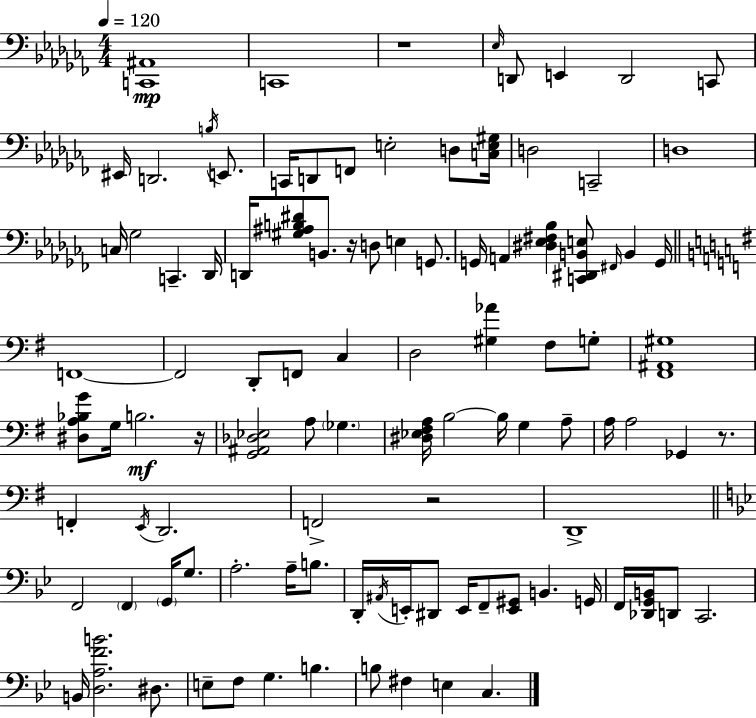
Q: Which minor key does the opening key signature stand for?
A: Ab minor